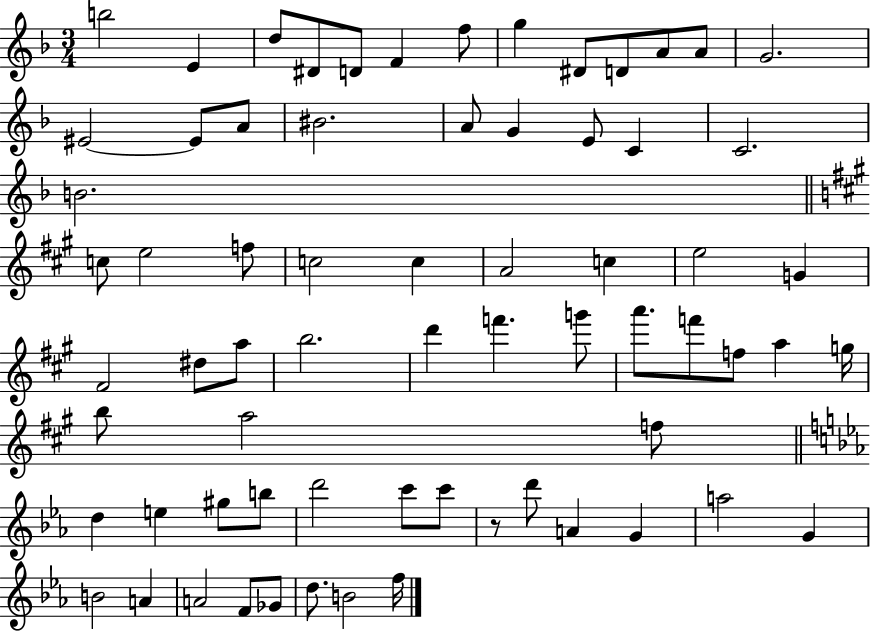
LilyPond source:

{
  \clef treble
  \numericTimeSignature
  \time 3/4
  \key f \major
  b''2 e'4 | d''8 dis'8 d'8 f'4 f''8 | g''4 dis'8 d'8 a'8 a'8 | g'2. | \break eis'2~ eis'8 a'8 | bis'2. | a'8 g'4 e'8 c'4 | c'2. | \break b'2. | \bar "||" \break \key a \major c''8 e''2 f''8 | c''2 c''4 | a'2 c''4 | e''2 g'4 | \break fis'2 dis''8 a''8 | b''2. | d'''4 f'''4. g'''8 | a'''8. f'''8 f''8 a''4 g''16 | \break b''8 a''2 f''8 | \bar "||" \break \key ees \major d''4 e''4 gis''8 b''8 | d'''2 c'''8 c'''8 | r8 d'''8 a'4 g'4 | a''2 g'4 | \break b'2 a'4 | a'2 f'8 ges'8 | d''8. b'2 f''16 | \bar "|."
}